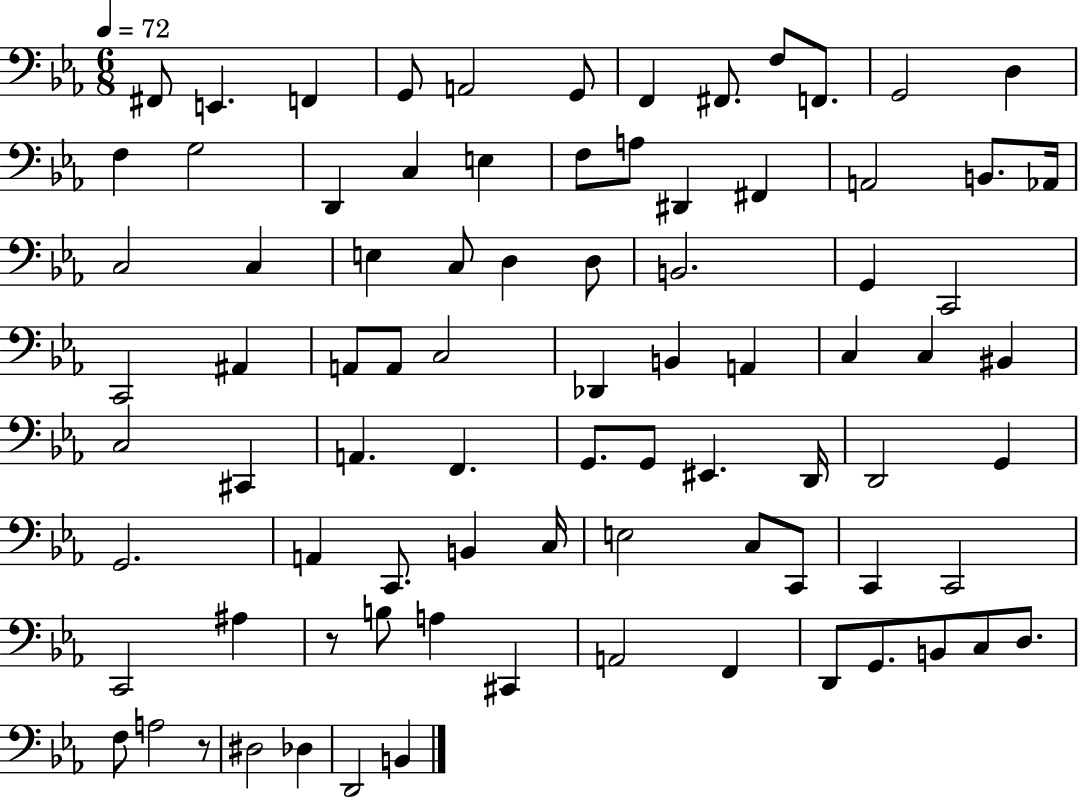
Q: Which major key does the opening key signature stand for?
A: Eb major